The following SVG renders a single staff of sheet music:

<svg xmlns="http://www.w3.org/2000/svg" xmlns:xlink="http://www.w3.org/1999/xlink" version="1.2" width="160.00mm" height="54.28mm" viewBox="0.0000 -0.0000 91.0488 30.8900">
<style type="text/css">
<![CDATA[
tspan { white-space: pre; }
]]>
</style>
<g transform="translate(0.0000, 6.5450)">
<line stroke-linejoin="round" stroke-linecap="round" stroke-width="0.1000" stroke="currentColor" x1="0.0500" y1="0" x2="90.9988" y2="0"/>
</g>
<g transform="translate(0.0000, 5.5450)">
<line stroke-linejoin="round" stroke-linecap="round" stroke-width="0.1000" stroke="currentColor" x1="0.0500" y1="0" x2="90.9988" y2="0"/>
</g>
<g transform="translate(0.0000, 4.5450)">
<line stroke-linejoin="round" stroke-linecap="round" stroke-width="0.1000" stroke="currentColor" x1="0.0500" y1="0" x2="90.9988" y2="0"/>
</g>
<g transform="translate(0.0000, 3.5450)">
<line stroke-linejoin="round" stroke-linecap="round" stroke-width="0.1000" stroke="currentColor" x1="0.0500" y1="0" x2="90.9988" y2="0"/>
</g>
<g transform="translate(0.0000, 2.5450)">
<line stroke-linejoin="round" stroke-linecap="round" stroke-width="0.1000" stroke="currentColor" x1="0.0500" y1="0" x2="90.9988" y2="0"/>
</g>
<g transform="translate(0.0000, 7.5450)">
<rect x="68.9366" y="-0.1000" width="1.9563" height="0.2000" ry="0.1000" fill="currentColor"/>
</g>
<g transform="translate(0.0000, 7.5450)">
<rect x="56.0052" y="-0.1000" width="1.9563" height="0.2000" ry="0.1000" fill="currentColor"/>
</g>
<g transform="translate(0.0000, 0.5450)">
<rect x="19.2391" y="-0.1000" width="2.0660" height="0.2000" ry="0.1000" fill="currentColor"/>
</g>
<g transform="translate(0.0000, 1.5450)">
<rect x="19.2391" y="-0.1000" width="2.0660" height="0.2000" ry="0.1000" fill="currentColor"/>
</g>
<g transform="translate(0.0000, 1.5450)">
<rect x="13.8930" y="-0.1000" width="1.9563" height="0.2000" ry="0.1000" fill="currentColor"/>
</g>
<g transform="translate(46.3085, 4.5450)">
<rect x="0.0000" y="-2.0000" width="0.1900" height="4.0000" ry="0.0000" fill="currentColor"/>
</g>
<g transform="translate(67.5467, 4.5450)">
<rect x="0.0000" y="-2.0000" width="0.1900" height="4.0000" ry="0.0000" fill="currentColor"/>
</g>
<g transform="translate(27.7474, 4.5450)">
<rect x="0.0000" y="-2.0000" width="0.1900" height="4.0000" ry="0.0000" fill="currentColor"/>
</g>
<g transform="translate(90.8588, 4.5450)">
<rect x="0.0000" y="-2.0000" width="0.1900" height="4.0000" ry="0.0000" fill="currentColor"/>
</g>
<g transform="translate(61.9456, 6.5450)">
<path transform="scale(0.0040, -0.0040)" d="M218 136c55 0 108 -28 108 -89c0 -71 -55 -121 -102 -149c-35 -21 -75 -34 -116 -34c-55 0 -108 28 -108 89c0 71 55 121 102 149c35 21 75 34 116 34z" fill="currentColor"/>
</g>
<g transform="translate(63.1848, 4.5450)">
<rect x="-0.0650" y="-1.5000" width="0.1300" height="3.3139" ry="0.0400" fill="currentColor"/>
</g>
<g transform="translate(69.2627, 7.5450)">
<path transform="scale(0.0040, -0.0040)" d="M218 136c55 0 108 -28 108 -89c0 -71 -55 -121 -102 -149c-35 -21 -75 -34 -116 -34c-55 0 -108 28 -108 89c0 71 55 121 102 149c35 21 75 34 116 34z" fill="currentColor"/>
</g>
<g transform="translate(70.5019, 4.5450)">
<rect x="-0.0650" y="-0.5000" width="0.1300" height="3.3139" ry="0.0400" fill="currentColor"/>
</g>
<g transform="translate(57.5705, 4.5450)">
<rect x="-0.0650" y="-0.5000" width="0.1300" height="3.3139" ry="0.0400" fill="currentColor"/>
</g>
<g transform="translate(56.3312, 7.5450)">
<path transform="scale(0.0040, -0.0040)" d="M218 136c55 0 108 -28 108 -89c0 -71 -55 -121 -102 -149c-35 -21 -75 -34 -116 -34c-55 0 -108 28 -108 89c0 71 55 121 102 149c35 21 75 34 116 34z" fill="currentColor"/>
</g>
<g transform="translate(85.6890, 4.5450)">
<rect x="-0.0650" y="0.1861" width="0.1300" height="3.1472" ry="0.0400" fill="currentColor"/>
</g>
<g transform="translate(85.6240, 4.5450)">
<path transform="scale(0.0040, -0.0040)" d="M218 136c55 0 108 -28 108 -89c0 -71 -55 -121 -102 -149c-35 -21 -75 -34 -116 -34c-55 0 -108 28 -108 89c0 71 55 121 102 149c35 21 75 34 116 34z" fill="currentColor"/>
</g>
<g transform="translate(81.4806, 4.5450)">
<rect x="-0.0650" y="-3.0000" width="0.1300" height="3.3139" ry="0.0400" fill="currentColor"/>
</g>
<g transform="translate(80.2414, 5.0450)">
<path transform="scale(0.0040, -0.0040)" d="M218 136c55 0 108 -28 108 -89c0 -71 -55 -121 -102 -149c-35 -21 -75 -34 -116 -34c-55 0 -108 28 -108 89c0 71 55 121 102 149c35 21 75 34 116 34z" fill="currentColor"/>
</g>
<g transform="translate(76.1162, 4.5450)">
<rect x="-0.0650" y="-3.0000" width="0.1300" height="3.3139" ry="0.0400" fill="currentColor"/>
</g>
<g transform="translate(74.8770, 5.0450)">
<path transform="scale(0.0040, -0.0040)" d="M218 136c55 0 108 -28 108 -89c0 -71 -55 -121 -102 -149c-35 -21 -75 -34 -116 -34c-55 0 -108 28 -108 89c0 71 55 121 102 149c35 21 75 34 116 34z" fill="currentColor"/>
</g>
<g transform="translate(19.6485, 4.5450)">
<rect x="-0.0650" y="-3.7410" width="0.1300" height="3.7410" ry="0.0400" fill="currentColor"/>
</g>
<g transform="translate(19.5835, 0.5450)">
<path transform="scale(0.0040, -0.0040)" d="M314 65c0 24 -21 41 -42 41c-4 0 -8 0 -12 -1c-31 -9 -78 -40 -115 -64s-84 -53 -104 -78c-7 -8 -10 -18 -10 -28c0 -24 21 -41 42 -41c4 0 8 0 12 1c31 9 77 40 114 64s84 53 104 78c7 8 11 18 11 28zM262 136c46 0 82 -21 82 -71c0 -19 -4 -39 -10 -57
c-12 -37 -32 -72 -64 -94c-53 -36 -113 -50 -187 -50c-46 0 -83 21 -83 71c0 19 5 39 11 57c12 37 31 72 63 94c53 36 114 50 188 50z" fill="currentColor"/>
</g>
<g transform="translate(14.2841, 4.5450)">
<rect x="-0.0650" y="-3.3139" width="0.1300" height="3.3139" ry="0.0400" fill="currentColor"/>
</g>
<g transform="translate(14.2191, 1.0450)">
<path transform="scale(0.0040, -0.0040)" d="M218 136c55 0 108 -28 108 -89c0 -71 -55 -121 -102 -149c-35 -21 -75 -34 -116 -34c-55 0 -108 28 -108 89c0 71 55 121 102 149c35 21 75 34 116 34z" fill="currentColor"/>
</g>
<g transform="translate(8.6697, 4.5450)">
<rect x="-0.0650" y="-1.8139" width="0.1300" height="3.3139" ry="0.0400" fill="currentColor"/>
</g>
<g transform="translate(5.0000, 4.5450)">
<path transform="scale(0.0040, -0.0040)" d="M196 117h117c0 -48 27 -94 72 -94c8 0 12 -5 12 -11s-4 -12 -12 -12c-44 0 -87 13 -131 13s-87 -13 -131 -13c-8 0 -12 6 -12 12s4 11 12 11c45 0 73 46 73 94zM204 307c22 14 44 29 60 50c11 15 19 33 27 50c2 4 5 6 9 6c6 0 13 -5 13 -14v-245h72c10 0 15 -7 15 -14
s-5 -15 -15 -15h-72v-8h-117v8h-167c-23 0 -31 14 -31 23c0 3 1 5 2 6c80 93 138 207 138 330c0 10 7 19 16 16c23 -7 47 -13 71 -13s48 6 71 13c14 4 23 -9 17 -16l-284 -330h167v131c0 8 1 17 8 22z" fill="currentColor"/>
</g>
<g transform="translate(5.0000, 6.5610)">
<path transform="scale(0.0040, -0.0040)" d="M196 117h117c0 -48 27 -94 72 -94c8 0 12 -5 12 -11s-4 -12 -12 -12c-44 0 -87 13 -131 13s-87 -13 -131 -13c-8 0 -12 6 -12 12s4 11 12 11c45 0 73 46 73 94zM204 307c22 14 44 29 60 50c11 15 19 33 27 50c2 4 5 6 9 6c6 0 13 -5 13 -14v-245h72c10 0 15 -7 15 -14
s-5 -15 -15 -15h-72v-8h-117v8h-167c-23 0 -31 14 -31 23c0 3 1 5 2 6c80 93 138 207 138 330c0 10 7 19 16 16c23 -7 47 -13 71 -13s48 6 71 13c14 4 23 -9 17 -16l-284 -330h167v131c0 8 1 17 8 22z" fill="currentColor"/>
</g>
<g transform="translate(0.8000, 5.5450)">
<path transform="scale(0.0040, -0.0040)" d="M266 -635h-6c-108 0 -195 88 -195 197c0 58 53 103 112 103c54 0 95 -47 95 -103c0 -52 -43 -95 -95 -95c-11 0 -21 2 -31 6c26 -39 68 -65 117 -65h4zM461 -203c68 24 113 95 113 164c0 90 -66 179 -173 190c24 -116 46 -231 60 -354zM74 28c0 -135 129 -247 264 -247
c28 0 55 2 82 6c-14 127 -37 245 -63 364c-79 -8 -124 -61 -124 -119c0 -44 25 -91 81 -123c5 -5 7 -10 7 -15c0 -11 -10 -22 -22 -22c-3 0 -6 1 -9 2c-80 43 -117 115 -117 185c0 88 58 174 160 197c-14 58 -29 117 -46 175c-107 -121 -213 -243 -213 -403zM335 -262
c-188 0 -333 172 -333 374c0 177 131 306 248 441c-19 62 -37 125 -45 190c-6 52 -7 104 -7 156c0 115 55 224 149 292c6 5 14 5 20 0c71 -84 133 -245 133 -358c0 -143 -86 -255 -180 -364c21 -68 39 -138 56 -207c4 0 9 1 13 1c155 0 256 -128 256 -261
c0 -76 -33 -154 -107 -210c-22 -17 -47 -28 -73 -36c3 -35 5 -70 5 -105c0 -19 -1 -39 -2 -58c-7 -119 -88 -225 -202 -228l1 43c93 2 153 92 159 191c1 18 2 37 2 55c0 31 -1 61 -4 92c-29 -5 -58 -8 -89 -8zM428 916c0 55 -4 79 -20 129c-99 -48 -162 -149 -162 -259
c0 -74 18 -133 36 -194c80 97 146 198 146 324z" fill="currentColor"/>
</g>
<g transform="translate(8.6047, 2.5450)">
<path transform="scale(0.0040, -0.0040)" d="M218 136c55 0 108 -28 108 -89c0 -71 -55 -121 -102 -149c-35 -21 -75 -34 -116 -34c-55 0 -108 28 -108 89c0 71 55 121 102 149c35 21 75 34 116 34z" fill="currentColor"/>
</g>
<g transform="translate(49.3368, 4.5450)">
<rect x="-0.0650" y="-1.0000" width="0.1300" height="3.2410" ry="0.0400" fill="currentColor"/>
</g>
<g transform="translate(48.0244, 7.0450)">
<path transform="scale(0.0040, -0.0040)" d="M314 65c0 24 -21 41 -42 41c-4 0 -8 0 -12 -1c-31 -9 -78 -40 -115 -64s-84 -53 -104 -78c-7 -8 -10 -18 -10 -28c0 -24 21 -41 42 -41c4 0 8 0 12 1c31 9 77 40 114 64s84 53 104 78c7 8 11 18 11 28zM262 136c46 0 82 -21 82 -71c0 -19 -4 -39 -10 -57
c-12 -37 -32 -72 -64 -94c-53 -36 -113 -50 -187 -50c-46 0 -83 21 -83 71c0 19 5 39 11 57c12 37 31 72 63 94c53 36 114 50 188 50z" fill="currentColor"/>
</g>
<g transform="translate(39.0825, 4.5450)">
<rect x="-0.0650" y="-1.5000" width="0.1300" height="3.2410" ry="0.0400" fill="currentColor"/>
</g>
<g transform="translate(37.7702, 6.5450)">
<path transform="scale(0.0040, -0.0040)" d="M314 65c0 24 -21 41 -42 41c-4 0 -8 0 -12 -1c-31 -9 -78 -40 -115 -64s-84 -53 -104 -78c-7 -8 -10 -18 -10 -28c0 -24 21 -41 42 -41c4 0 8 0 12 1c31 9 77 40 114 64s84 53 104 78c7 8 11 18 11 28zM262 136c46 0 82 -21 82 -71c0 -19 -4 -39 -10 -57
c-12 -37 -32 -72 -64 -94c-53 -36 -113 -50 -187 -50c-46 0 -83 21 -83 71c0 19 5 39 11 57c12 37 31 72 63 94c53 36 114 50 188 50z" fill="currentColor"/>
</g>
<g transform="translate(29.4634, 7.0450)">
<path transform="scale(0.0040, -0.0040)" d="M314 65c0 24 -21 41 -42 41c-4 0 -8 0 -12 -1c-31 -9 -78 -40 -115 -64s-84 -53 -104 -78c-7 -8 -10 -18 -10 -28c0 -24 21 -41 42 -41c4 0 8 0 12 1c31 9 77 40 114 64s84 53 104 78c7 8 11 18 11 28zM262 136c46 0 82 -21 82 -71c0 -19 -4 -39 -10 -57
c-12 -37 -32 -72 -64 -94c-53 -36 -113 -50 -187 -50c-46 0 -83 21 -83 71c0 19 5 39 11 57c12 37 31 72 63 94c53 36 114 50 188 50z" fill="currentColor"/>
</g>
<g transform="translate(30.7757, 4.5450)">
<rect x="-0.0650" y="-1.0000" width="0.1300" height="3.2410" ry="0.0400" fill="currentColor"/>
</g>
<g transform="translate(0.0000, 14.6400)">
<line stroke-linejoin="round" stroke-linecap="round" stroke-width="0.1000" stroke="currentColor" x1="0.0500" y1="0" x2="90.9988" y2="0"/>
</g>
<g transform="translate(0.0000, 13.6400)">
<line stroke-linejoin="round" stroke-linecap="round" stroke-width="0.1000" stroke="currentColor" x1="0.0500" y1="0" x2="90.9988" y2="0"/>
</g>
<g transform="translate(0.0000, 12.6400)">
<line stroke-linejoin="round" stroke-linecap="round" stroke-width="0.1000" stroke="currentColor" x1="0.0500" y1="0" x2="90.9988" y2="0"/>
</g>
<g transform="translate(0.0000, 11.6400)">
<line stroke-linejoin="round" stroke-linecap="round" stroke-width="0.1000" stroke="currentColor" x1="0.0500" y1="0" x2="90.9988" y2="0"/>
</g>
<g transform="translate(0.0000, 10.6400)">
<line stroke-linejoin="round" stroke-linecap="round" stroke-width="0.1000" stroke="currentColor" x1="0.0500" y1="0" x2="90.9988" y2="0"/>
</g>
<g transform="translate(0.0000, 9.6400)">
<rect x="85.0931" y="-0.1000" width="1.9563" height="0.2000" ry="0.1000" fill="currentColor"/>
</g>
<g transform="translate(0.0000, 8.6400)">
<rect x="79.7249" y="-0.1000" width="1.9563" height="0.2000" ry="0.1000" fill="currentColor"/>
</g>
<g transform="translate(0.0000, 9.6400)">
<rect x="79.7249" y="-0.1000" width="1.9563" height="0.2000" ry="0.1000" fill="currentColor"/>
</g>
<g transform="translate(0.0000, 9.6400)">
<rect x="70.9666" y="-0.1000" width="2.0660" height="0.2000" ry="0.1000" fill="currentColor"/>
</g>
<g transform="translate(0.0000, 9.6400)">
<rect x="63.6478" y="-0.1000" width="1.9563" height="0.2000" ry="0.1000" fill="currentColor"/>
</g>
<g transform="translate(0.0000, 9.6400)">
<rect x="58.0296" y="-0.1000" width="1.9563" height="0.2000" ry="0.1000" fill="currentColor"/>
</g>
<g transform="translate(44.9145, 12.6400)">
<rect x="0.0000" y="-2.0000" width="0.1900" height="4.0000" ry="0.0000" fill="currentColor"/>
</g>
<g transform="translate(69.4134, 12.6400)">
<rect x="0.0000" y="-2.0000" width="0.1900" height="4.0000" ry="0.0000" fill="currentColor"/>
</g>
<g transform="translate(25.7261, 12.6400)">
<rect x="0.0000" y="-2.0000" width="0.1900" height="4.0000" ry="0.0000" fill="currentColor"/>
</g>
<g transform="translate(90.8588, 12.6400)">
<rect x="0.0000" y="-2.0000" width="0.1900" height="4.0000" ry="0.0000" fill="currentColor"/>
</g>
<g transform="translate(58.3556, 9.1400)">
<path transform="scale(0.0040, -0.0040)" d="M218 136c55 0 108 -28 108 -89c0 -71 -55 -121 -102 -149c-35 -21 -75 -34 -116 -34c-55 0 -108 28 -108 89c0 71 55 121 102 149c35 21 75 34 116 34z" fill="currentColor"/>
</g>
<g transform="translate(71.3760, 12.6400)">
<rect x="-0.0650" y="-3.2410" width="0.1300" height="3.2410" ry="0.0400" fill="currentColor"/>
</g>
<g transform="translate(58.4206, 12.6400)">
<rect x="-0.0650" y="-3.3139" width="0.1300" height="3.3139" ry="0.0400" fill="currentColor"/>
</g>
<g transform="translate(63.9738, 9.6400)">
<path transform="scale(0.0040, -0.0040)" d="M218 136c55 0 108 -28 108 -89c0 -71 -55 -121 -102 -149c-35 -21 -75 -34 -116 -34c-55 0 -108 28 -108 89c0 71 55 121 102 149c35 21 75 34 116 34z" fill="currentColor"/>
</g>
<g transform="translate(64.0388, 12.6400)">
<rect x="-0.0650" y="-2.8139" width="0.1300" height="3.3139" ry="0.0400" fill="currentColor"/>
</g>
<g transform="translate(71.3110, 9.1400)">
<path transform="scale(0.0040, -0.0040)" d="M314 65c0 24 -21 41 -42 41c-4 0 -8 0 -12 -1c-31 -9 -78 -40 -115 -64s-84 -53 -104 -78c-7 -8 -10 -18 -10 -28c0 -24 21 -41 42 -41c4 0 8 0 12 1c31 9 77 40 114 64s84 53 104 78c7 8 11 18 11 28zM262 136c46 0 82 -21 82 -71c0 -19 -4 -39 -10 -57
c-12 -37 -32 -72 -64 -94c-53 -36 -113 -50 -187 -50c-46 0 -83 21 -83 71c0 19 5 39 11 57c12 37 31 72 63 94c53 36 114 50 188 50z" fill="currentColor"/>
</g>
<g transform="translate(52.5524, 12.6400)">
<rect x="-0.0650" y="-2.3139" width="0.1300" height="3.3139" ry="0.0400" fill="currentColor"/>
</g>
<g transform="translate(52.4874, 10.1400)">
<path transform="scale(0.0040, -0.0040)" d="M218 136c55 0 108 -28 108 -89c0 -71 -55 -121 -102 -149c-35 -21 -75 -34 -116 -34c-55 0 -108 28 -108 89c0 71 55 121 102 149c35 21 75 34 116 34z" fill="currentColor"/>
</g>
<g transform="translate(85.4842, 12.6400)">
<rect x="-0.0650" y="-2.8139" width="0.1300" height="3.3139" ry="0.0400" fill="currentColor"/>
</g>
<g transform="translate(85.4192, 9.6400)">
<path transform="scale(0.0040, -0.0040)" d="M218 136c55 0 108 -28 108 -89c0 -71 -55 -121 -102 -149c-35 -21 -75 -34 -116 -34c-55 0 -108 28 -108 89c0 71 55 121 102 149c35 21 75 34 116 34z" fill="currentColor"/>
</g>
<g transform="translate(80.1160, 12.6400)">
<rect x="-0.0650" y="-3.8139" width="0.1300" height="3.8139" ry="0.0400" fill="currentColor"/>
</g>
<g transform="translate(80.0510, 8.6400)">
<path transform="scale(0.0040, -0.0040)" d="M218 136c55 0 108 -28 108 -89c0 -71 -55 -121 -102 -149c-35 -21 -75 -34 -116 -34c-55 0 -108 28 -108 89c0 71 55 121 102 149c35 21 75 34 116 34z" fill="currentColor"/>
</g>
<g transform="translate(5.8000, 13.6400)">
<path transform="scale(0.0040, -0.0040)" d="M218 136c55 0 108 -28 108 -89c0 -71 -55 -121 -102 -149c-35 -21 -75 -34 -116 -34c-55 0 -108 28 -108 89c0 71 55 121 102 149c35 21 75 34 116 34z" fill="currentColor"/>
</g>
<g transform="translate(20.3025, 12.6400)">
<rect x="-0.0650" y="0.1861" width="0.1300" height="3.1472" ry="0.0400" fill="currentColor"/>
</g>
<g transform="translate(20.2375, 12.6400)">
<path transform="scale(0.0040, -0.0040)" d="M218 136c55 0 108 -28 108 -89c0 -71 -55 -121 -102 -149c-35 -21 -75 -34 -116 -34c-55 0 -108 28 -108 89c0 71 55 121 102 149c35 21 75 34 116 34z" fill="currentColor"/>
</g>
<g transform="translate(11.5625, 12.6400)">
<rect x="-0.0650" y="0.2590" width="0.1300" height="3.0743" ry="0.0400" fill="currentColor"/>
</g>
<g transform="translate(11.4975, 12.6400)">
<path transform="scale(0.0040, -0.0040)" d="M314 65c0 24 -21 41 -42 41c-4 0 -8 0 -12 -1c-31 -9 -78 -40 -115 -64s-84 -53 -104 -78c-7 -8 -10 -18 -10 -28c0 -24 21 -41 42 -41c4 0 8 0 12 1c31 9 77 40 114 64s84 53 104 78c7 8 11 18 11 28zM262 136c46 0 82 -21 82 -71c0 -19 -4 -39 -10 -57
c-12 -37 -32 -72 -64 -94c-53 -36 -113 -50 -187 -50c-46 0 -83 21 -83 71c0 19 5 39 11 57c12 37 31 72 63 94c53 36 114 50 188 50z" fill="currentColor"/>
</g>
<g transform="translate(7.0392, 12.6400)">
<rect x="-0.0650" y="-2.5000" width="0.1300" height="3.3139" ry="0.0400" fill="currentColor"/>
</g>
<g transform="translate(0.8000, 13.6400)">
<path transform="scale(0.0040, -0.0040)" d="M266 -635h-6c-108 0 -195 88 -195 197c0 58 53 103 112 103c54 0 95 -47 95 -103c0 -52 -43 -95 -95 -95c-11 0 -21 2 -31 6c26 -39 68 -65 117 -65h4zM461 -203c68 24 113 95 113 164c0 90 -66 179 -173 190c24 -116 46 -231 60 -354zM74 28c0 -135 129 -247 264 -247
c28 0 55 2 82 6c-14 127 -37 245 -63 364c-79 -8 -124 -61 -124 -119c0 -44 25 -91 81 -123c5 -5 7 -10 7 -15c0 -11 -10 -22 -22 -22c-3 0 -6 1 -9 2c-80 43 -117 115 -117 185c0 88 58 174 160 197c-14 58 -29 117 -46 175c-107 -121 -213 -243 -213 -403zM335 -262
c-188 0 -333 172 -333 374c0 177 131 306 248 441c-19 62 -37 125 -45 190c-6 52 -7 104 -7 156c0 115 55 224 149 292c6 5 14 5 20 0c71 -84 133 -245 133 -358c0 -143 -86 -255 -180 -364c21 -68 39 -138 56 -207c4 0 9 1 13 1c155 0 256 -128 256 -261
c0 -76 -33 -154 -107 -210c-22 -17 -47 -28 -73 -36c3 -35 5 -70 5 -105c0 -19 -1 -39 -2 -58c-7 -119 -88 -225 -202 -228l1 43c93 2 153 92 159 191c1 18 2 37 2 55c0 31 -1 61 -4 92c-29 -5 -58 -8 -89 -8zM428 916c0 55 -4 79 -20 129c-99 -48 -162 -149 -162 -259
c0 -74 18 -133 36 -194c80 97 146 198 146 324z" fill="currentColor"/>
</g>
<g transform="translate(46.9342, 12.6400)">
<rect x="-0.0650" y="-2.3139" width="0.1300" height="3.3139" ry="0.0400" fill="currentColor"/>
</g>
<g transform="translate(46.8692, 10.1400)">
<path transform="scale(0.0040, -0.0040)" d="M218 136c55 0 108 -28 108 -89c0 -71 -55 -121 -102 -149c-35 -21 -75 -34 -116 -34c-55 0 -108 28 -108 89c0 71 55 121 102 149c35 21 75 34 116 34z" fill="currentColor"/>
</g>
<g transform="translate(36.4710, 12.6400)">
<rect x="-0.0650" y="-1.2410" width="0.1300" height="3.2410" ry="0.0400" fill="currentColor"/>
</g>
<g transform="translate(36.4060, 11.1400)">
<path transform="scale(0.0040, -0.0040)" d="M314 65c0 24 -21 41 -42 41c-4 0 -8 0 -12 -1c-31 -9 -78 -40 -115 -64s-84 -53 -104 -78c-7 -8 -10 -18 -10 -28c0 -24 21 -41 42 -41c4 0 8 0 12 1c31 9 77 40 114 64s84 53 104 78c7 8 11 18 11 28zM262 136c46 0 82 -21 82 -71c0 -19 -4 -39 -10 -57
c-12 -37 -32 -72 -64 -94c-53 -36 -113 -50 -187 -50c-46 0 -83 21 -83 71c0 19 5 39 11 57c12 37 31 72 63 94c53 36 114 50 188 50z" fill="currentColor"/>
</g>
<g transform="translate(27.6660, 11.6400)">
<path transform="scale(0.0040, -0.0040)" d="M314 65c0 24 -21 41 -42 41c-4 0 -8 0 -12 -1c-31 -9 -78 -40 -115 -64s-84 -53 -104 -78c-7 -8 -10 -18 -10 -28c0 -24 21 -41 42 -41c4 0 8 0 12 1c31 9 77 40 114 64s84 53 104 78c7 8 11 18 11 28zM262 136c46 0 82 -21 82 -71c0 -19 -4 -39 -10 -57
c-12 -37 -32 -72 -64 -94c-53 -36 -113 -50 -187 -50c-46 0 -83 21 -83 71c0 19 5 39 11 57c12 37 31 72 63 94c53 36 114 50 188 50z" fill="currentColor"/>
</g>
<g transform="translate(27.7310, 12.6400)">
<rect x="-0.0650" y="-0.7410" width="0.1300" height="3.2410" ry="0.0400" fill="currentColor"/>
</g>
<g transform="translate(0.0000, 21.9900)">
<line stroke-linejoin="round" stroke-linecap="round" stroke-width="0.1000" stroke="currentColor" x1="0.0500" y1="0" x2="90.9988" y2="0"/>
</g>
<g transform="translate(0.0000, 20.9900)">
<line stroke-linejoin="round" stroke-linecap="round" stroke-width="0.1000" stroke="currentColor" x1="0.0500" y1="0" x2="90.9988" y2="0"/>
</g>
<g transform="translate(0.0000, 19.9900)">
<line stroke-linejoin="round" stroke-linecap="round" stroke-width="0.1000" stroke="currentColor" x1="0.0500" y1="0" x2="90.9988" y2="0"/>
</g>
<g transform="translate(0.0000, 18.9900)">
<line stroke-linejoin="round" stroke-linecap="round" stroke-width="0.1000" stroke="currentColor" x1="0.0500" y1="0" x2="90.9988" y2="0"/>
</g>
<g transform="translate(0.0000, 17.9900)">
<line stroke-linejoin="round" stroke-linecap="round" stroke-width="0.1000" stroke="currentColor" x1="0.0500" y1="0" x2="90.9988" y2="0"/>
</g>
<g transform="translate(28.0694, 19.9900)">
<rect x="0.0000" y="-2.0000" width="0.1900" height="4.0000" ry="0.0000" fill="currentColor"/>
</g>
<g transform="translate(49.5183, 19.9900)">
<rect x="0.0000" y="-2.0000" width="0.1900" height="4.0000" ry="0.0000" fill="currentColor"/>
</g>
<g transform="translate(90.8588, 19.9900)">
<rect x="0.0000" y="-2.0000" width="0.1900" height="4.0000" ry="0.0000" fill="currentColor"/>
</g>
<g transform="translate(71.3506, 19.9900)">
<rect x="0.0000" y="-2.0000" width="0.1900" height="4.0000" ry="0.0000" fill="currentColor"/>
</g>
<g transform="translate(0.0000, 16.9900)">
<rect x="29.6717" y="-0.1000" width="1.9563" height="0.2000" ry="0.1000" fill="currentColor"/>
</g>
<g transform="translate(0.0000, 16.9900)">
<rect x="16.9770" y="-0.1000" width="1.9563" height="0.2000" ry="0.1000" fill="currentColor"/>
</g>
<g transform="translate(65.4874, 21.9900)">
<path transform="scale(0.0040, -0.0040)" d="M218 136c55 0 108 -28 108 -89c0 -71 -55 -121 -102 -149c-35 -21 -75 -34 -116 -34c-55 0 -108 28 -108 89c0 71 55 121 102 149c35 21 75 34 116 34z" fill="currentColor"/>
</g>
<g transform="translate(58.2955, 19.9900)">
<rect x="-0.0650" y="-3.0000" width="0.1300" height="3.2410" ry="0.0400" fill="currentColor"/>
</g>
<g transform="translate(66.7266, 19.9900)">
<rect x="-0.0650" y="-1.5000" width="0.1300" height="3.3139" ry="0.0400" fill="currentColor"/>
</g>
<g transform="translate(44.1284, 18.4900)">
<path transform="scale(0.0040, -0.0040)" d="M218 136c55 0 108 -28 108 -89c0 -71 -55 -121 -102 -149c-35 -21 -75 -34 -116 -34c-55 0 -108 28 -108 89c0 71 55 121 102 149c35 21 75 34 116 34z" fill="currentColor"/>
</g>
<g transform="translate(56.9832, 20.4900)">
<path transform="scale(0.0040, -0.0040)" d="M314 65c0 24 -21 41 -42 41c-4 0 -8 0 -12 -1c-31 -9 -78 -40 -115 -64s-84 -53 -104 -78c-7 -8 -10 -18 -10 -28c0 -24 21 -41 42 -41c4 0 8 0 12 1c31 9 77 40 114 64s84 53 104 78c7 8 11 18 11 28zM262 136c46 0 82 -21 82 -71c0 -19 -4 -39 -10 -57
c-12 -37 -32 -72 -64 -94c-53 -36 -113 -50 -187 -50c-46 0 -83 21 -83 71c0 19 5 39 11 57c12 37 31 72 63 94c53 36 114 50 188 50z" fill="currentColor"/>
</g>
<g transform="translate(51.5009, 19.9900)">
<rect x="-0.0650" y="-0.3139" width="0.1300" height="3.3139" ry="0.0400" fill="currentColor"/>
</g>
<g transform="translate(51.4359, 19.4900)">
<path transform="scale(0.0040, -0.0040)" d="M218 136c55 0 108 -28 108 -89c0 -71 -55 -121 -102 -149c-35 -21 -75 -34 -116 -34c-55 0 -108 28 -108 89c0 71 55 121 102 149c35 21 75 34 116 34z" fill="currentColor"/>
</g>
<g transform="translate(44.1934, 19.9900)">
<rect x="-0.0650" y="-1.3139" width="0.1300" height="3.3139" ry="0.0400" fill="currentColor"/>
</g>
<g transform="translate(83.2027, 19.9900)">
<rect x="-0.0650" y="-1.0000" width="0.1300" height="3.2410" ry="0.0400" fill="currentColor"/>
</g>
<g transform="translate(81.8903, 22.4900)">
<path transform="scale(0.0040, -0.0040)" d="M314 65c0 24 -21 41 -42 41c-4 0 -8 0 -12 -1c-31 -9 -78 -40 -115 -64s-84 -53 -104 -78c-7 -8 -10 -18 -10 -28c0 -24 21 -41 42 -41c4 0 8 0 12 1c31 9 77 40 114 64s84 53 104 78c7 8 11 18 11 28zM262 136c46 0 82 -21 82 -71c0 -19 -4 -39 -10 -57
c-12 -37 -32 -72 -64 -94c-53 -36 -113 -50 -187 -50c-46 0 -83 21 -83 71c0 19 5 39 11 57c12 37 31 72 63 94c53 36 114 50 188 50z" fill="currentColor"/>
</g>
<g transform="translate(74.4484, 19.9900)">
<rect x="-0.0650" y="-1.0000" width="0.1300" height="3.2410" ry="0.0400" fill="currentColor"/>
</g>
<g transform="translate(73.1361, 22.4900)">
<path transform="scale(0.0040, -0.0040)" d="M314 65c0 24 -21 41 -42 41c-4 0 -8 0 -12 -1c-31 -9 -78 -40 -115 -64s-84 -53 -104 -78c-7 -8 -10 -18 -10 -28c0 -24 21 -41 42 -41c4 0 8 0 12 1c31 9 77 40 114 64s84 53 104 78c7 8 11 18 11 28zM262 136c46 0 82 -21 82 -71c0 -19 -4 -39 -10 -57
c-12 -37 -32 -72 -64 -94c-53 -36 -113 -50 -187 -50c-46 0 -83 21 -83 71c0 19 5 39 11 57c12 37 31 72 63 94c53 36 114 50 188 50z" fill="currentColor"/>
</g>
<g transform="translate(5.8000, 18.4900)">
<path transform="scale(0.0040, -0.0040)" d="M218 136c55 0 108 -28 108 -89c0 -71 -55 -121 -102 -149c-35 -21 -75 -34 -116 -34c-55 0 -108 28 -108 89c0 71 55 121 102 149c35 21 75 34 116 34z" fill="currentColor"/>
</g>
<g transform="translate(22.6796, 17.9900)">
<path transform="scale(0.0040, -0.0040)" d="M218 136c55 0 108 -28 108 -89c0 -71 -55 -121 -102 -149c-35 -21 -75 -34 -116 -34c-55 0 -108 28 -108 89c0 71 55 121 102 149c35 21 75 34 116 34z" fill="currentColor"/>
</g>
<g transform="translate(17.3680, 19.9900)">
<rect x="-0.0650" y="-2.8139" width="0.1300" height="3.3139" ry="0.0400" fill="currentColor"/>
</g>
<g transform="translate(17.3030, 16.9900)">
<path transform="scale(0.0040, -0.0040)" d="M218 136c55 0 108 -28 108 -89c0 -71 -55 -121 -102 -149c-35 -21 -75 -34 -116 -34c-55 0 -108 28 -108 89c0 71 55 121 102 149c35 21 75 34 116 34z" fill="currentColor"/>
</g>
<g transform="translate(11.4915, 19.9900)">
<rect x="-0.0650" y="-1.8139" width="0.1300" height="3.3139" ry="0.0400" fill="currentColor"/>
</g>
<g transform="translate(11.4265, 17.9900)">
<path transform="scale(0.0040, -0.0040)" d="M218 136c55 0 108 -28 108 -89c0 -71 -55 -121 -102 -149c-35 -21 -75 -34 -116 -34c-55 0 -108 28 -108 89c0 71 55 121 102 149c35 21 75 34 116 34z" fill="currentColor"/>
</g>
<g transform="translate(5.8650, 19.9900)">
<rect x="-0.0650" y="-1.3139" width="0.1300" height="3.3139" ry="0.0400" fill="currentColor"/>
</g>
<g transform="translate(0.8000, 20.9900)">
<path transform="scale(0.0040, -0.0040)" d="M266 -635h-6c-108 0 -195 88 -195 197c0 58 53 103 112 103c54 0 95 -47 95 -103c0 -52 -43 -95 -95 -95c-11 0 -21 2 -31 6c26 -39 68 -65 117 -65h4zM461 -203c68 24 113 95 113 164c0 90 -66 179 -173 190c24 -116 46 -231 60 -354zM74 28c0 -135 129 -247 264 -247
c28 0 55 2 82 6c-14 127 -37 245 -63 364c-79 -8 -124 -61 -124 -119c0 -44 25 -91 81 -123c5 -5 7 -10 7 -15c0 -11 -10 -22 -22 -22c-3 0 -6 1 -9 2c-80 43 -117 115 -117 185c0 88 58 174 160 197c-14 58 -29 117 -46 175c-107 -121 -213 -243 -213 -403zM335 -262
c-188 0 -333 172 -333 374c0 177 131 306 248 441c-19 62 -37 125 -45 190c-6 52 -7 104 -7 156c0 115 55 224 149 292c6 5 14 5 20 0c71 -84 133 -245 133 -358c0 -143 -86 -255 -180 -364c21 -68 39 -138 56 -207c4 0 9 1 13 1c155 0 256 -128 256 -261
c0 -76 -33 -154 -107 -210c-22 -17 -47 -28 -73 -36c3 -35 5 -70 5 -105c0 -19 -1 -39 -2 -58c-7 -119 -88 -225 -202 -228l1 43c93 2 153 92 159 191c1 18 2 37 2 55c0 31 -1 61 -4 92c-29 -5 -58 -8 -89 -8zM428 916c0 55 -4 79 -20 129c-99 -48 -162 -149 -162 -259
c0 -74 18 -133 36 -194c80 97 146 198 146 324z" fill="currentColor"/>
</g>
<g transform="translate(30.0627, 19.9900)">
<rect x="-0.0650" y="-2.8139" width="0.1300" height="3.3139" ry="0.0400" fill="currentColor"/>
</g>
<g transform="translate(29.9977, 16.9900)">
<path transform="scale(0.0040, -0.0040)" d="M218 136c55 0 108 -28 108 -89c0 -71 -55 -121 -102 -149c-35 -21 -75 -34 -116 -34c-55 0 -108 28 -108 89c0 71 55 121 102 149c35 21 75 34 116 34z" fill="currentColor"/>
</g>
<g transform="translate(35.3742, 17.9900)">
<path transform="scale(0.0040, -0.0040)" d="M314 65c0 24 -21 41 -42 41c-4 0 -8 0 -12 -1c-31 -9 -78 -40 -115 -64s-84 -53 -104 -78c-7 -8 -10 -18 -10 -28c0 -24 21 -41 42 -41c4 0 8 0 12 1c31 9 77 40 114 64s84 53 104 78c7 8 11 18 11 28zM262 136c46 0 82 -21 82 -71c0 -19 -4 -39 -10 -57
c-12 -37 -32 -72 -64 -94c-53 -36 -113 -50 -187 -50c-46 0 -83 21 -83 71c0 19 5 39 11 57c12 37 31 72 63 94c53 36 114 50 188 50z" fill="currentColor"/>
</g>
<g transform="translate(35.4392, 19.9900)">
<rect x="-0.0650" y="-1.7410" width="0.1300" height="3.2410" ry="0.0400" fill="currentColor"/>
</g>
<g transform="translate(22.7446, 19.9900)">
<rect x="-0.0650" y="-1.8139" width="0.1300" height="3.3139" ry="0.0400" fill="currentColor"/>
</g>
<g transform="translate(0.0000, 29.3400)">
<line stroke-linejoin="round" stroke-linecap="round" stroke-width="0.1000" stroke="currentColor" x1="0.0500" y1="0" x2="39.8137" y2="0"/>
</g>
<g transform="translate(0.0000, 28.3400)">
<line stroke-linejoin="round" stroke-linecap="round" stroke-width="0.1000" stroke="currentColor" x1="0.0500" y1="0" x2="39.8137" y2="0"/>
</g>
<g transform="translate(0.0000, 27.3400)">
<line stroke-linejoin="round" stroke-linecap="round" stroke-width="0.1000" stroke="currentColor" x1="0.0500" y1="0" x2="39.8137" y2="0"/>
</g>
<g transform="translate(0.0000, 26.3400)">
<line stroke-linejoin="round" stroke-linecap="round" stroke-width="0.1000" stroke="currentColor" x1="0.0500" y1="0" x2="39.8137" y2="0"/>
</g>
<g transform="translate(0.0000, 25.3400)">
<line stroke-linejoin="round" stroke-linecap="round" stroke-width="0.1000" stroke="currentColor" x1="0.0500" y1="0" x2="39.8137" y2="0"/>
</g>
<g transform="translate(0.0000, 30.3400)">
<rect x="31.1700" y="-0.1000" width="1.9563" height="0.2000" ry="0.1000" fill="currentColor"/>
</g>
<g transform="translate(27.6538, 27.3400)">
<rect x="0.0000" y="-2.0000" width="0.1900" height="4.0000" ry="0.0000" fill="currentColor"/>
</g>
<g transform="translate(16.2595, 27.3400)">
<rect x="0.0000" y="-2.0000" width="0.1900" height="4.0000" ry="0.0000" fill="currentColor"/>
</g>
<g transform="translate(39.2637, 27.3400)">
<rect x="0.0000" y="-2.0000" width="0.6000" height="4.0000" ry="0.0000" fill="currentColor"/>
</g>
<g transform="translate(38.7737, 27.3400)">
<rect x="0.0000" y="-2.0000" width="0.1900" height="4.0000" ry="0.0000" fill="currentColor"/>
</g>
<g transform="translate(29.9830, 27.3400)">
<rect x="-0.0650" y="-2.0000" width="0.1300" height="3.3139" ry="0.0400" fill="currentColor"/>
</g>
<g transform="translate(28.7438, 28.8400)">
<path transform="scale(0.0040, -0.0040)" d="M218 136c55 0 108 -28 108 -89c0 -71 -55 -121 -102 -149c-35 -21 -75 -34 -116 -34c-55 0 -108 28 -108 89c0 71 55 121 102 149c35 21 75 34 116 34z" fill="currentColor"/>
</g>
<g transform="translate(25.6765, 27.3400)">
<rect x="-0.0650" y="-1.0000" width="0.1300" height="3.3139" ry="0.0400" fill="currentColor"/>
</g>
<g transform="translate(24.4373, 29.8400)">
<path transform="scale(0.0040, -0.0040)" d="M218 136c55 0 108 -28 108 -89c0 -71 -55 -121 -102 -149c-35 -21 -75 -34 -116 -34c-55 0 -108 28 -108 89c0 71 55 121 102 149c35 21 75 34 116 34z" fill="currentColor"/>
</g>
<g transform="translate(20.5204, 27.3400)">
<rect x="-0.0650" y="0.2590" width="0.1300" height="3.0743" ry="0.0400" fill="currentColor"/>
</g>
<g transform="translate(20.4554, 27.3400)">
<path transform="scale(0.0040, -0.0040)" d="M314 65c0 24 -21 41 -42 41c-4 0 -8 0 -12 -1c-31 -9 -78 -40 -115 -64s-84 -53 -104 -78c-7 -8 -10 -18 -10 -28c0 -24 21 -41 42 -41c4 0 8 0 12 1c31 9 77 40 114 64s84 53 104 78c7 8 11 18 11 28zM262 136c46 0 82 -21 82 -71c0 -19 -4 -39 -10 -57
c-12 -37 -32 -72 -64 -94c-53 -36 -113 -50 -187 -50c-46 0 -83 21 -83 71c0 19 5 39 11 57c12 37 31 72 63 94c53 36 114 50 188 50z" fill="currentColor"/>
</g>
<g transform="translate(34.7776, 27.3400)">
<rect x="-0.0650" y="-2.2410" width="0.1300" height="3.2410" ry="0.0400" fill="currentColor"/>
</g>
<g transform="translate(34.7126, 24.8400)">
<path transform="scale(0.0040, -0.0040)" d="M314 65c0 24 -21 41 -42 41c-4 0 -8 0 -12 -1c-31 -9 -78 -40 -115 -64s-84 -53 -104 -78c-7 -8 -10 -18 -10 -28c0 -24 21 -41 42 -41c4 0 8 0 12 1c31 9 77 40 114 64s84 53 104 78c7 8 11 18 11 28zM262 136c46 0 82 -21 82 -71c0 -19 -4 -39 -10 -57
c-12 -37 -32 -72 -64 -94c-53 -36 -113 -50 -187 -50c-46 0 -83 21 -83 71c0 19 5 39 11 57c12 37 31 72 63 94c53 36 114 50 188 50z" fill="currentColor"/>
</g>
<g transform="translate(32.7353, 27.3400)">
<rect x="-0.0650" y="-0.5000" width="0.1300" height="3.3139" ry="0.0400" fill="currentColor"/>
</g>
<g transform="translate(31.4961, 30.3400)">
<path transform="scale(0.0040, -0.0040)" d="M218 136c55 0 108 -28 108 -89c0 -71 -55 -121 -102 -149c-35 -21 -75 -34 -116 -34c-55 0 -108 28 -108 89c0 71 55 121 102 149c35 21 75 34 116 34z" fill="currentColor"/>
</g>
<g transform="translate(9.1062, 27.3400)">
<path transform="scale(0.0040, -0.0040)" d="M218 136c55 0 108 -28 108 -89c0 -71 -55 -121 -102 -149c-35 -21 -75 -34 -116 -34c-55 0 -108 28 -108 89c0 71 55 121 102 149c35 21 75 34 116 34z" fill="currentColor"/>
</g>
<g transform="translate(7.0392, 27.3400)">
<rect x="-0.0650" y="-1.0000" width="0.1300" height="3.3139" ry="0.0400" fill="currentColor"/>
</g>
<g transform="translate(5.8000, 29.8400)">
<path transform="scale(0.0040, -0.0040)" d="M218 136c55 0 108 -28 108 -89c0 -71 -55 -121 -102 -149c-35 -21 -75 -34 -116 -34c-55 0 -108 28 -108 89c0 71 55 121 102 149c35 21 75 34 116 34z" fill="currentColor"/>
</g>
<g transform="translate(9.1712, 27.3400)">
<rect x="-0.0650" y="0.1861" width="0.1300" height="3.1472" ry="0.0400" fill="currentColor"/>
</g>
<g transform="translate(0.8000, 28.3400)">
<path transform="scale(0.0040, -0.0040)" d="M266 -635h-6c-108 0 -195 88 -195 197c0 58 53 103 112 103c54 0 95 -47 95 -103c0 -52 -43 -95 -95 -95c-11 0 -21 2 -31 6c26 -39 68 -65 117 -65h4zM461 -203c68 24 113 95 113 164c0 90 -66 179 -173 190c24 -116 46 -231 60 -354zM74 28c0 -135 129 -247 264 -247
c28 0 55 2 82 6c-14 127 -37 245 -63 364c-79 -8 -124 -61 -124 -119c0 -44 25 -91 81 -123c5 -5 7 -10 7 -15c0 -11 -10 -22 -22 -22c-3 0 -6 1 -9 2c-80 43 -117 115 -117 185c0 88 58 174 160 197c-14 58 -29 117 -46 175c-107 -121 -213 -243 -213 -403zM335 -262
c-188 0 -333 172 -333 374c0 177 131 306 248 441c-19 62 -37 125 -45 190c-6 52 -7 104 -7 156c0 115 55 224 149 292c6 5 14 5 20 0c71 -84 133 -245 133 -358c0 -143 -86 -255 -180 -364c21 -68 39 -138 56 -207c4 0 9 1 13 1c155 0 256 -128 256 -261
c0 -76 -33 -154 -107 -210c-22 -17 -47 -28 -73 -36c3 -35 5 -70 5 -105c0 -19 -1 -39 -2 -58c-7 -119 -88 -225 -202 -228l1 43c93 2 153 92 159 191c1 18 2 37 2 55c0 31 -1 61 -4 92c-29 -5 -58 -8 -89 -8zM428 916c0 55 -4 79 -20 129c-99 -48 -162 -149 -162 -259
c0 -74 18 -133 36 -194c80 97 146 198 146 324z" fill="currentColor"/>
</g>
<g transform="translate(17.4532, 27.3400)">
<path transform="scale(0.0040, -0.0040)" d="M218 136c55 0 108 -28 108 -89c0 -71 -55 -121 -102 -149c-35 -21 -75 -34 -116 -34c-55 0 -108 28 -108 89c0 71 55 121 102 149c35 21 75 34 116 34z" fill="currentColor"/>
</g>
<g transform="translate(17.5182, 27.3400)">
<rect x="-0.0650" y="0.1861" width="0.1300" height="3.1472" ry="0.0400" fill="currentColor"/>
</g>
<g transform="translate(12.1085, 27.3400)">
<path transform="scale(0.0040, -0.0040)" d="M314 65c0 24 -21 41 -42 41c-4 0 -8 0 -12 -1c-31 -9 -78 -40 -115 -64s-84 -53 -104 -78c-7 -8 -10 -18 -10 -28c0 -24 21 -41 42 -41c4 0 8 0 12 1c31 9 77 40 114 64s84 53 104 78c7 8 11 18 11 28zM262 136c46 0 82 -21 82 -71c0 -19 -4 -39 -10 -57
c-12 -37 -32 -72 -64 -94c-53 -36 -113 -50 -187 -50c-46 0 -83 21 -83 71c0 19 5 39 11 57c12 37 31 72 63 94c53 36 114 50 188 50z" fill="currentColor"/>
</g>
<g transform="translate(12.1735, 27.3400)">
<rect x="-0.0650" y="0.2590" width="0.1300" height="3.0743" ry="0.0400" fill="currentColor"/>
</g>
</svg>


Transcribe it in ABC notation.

X:1
T:
M:4/4
L:1/8
K:C
f2 b2 c'4 | D4 E4 | D4 C2 E2 | C2 A2 A2 B2 |
G2 B4 B2 | d4 e4 | g2 g2 b2 a2 | b4 c'2 a2 |
e2 f2 a2 f2 | a2 f4 e2 | c2 A4 E2 | D4 D4 |
D2 B2 B4 | B2 B4 D2 | F2 C2 g4 |]